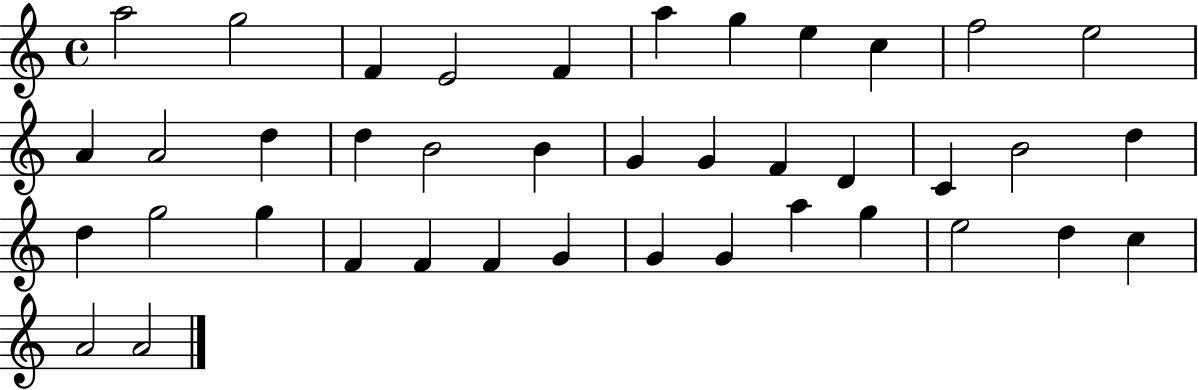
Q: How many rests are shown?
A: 0